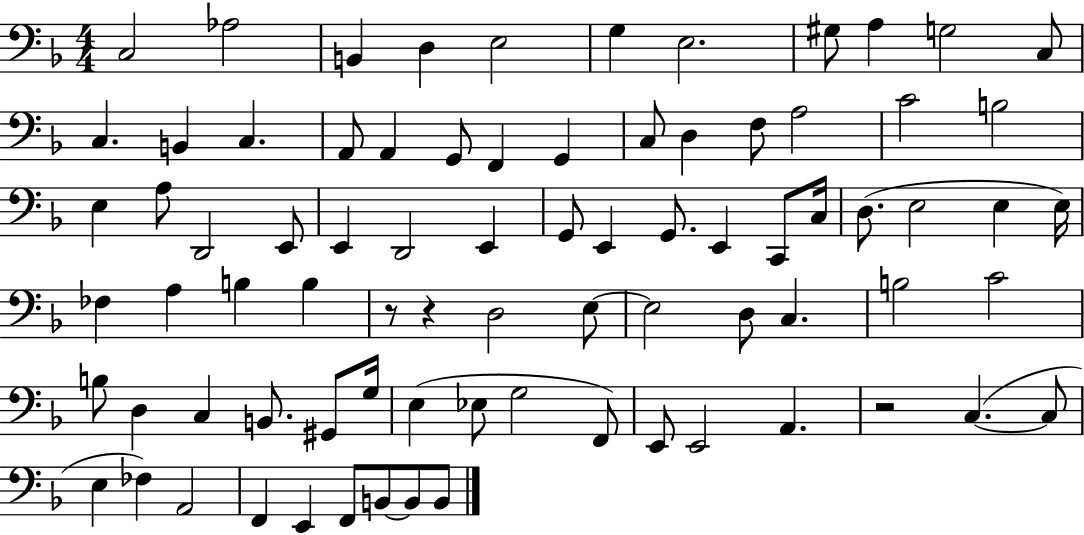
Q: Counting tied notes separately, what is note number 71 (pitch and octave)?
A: A2